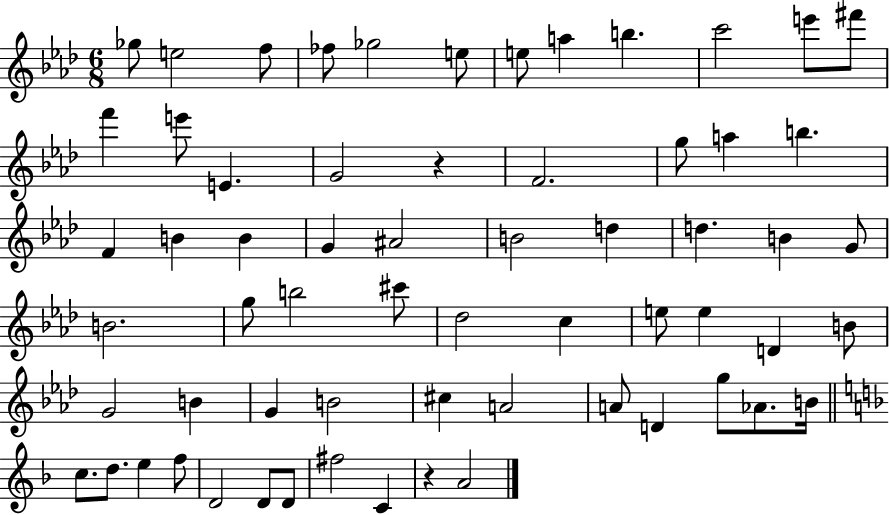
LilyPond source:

{
  \clef treble
  \numericTimeSignature
  \time 6/8
  \key aes \major
  ges''8 e''2 f''8 | fes''8 ges''2 e''8 | e''8 a''4 b''4. | c'''2 e'''8 fis'''8 | \break f'''4 e'''8 e'4. | g'2 r4 | f'2. | g''8 a''4 b''4. | \break f'4 b'4 b'4 | g'4 ais'2 | b'2 d''4 | d''4. b'4 g'8 | \break b'2. | g''8 b''2 cis'''8 | des''2 c''4 | e''8 e''4 d'4 b'8 | \break g'2 b'4 | g'4 b'2 | cis''4 a'2 | a'8 d'4 g''8 aes'8. b'16 | \break \bar "||" \break \key f \major c''8. d''8. e''4 f''8 | d'2 d'8 d'8 | fis''2 c'4 | r4 a'2 | \break \bar "|."
}